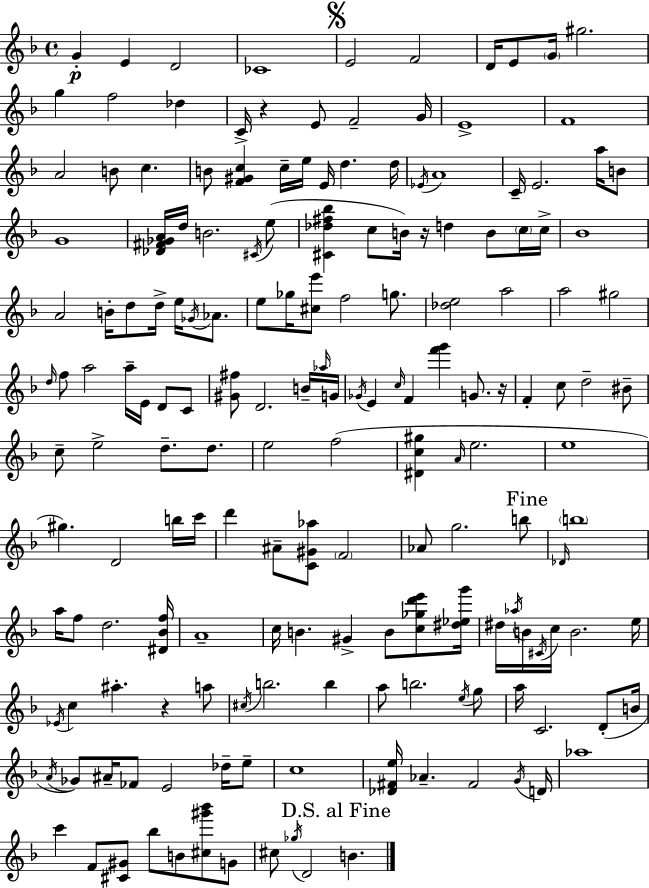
G4/q E4/q D4/h Cb4/w E4/h F4/h D4/s E4/e G4/s G#5/h. G5/q F5/h Db5/q C4/s R/q E4/e F4/h G4/s E4/w F4/w A4/h B4/e C5/q. B4/e [F4,G#4,C5]/q C5/s E5/s E4/s D5/q. D5/s {Eb4/s} A4/w C4/s E4/h. A5/s B4/e G4/w [Db4,F#4,Gb4,A4]/s D5/s B4/h. {C#4/s} E5/e [C#4,Db5,F#5,Bb5]/q C5/e B4/s R/s D5/q B4/e C5/s C5/s Bb4/w A4/h B4/s D5/e D5/s E5/s {Gb4/s} Ab4/e. E5/e Gb5/s [C#5,E6]/e F5/h G5/e. [Db5,E5]/h A5/h A5/h G#5/h {D5/s} F5/e A5/h A5/s E4/s D4/e C4/e [G#4,F#5]/e D4/h. B4/s {Ab5/s} G4/s {Gb4/s} E4/q {C5/s} F4/q [F6,G6]/q G4/e. R/s F4/q C5/e D5/h B#4/e C5/e E5/h D5/e. D5/e. E5/h F5/h [D#4,C5,G#5]/q {A4/s} E5/h. E5/w G#5/q. D4/h B5/s C6/s D6/q A#4/e [C4,G#4,Ab5]/e F4/h Ab4/e G5/h. B5/e {Db4/s} B5/w A5/s F5/e D5/h. [D#4,Bb4,F5]/s A4/w C5/s B4/q. G#4/q B4/e [C5,Gb5,D6,E6]/e [D#5,Eb5,G6]/s D#5/s {Ab5/s} B4/s {C#4/s} C5/s B4/h. E5/s {Eb4/s} C5/q A#5/q. R/q A5/e {C#5/s} B5/h. B5/q A5/e B5/h. {E5/s} G5/e A5/s C4/h. D4/e B4/s {A4/s} Gb4/e A#4/s Fb4/e E4/h Db5/s E5/e C5/w [Db4,F#4,E5]/s Ab4/q. F#4/h {G4/s} D4/s Ab5/w C6/q F4/e [C#4,G#4]/e Bb5/e B4/e [C#5,G#6,Bb6]/e G4/e C#5/e {Gb5/s} D4/h B4/q.